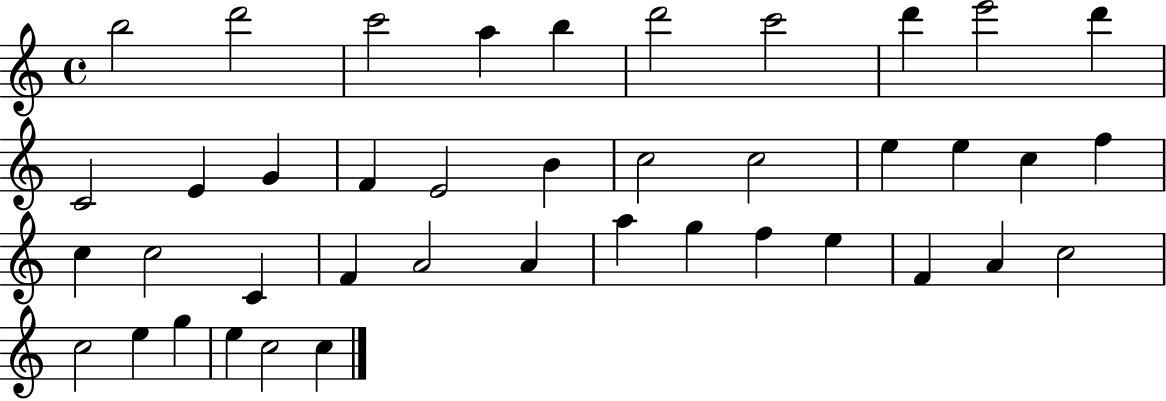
X:1
T:
M:C
L:1/8
K:C
b4 d'4 | c'4 a2 b2 | d'4 c'4 | d'2 e'4 d'2 |
C4 E2 G2 | F2 E4 B2 | c4 c4 | e2 e2 c2 f2 |
c2 c4 C2 | F2 A4 A2 | a2 g2 f2 e2 | F2 A2 c4 |
c4 e2 g2 | e2 c4 c2 |]